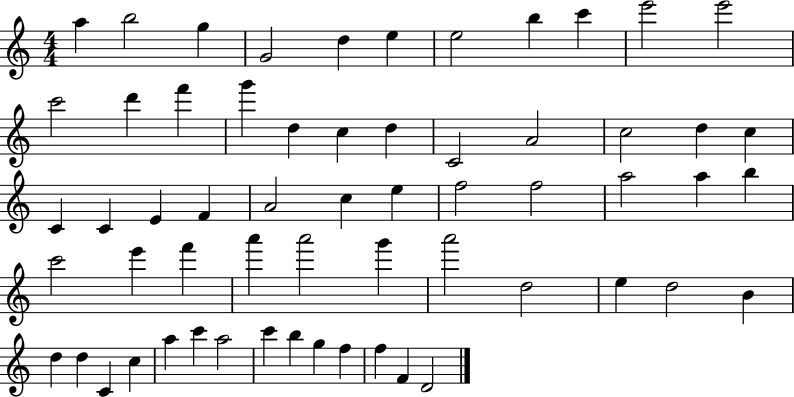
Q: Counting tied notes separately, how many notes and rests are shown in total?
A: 60